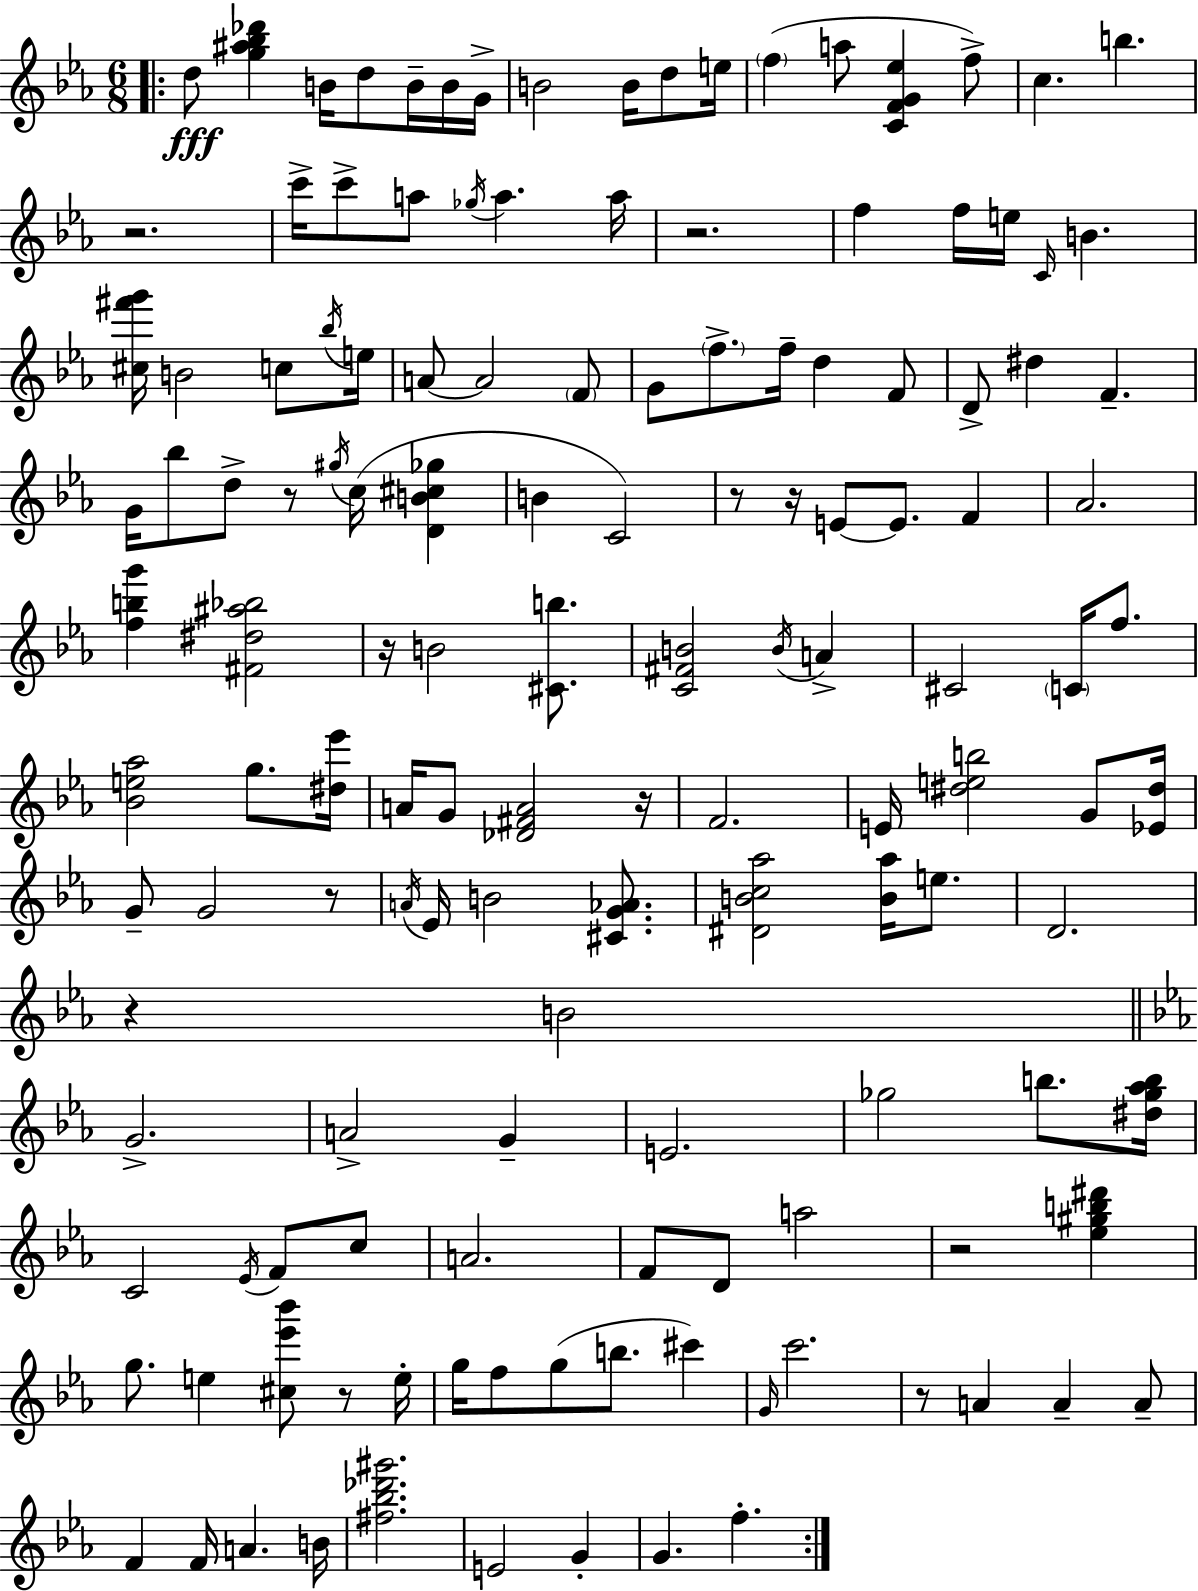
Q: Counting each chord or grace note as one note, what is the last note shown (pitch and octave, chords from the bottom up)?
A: F5